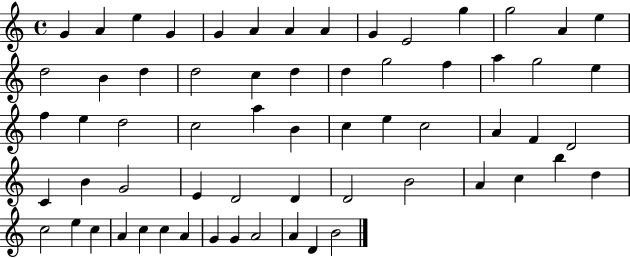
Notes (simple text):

G4/q A4/q E5/q G4/q G4/q A4/q A4/q A4/q G4/q E4/h G5/q G5/h A4/q E5/q D5/h B4/q D5/q D5/h C5/q D5/q D5/q G5/h F5/q A5/q G5/h E5/q F5/q E5/q D5/h C5/h A5/q B4/q C5/q E5/q C5/h A4/q F4/q D4/h C4/q B4/q G4/h E4/q D4/h D4/q D4/h B4/h A4/q C5/q B5/q D5/q C5/h E5/q C5/q A4/q C5/q C5/q A4/q G4/q G4/q A4/h A4/q D4/q B4/h